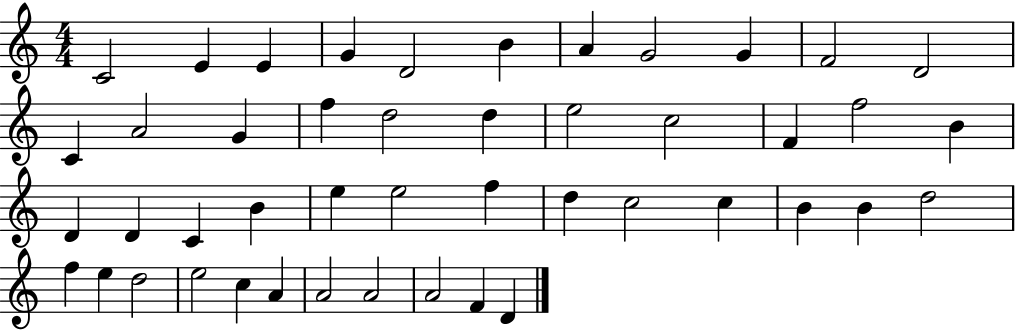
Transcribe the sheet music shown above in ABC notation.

X:1
T:
M:4/4
L:1/8
K:C
C4 E2 E2 | G2 D4 B2 | A2 G4 G2 | F4 D4 |
C2 A4 G2 | f2 d4 d2 | e4 c4 | F2 f4 B2 |
D2 D2 C2 B2 | e2 e4 f2 | d2 c4 c2 | B2 B2 d4 |
f2 e2 d4 | e4 c2 A2 | A4 A4 | A4 F2 D2 |]